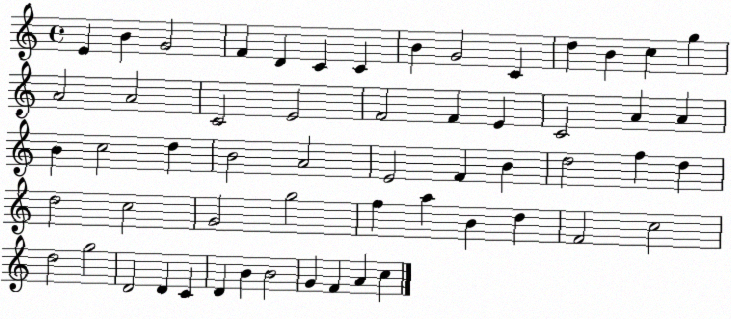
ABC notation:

X:1
T:
M:C
L:1/8
K:C
E2 B2 G4 | F2 D2 C2 C2 | B2 G4 C2 | d2 B2 c2 g2 |
A4 A4 | C4 E4 | F4 F2 E2 | C4 A2 A2 |
B2 c4 d2 | B4 A4 | E4 F2 B2 | d4 f2 d2 |
d4 c4 | G4 g4 | f2 a2 B2 d2 | F4 c4 |
d4 g4 | D4 D2 C2 | D2 B2 B4 | G2 F2 A2 c2 |]